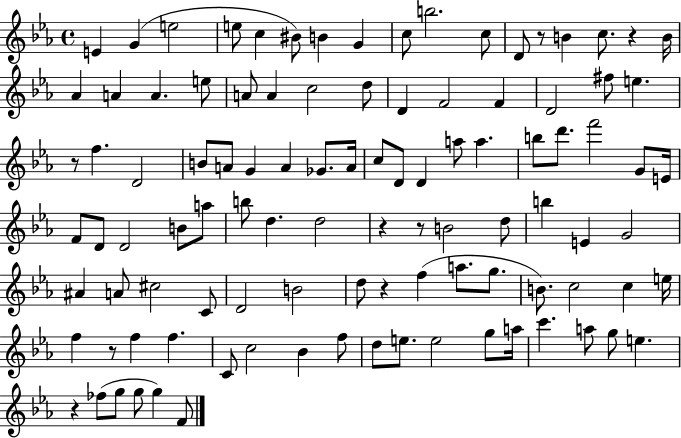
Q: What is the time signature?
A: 4/4